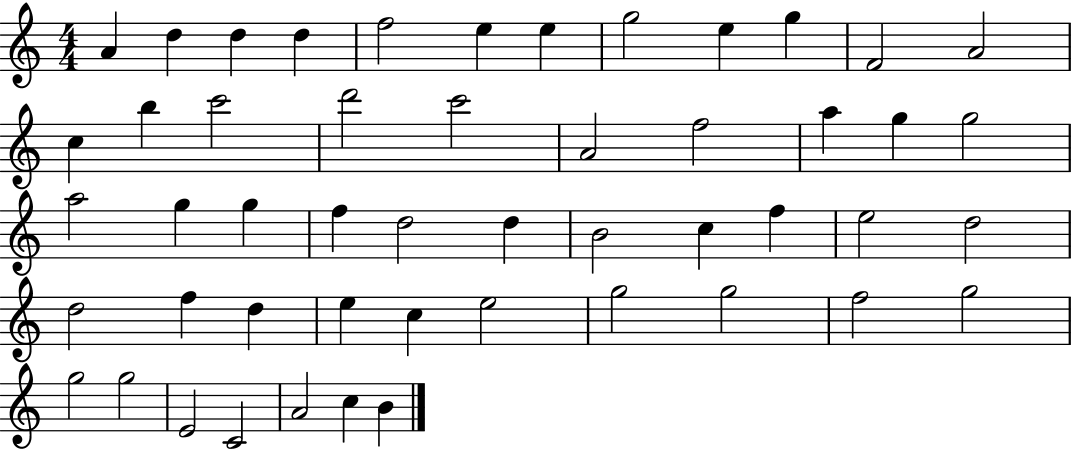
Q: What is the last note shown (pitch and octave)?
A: B4